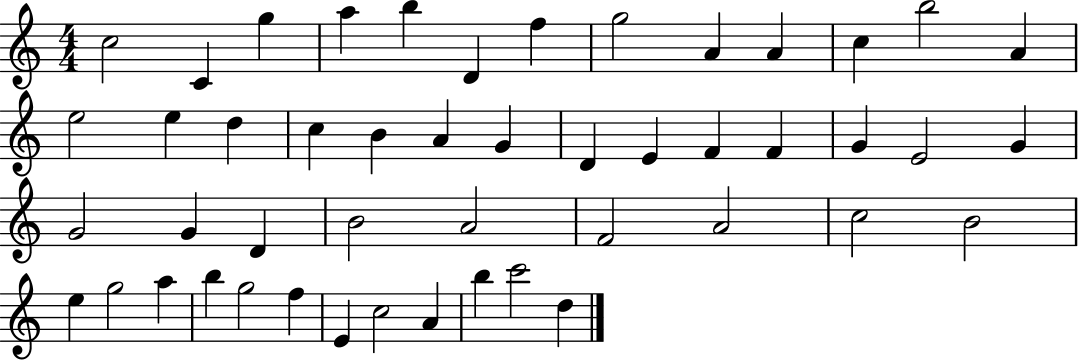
C5/h C4/q G5/q A5/q B5/q D4/q F5/q G5/h A4/q A4/q C5/q B5/h A4/q E5/h E5/q D5/q C5/q B4/q A4/q G4/q D4/q E4/q F4/q F4/q G4/q E4/h G4/q G4/h G4/q D4/q B4/h A4/h F4/h A4/h C5/h B4/h E5/q G5/h A5/q B5/q G5/h F5/q E4/q C5/h A4/q B5/q C6/h D5/q